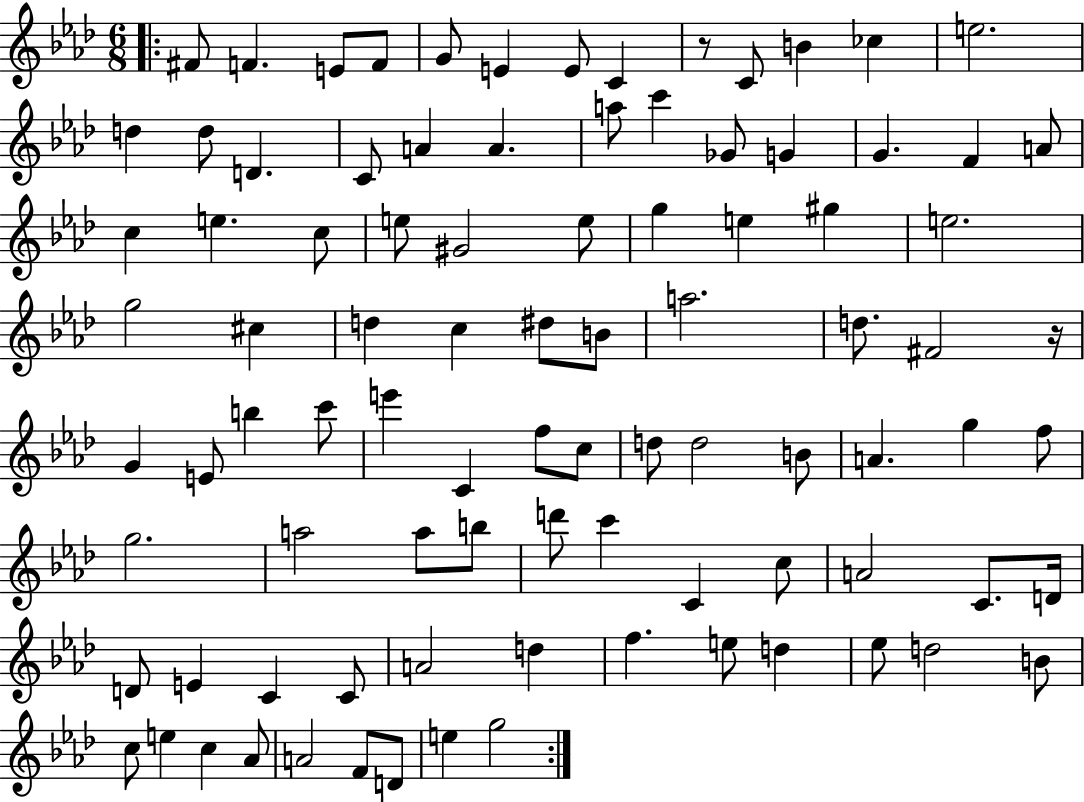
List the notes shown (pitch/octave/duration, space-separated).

F#4/e F4/q. E4/e F4/e G4/e E4/q E4/e C4/q R/e C4/e B4/q Cb5/q E5/h. D5/q D5/e D4/q. C4/e A4/q A4/q. A5/e C6/q Gb4/e G4/q G4/q. F4/q A4/e C5/q E5/q. C5/e E5/e G#4/h E5/e G5/q E5/q G#5/q E5/h. G5/h C#5/q D5/q C5/q D#5/e B4/e A5/h. D5/e. F#4/h R/s G4/q E4/e B5/q C6/e E6/q C4/q F5/e C5/e D5/e D5/h B4/e A4/q. G5/q F5/e G5/h. A5/h A5/e B5/e D6/e C6/q C4/q C5/e A4/h C4/e. D4/s D4/e E4/q C4/q C4/e A4/h D5/q F5/q. E5/e D5/q Eb5/e D5/h B4/e C5/e E5/q C5/q Ab4/e A4/h F4/e D4/e E5/q G5/h